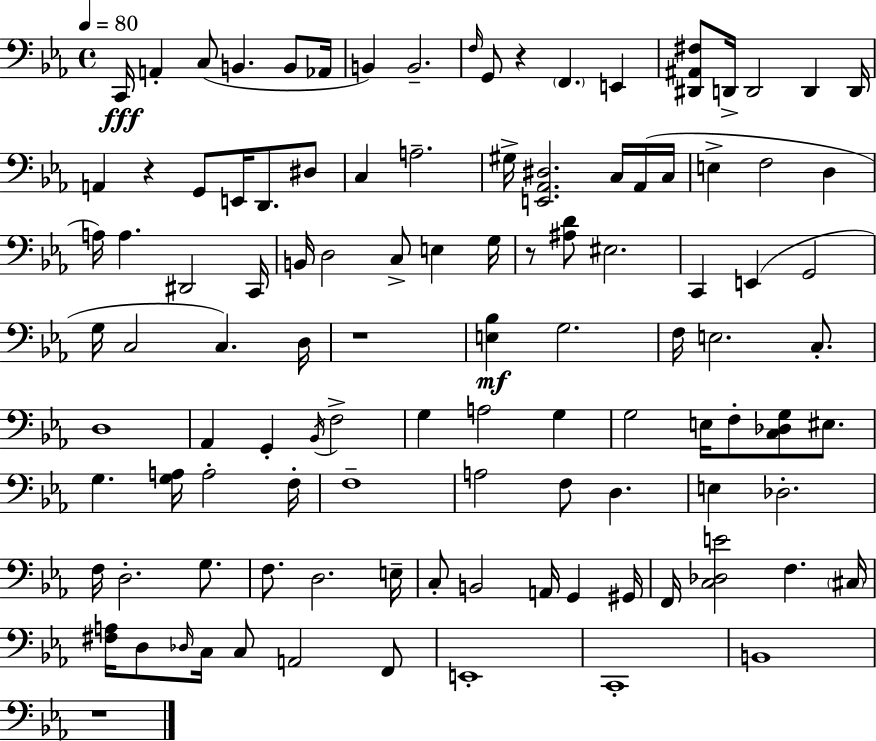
C2/s A2/q C3/e B2/q. B2/e Ab2/s B2/q B2/h. {F3/s} G2/e R/q F2/q. E2/q [D#2,A#2,F#3]/e D2/s D2/h D2/q D2/s A2/q R/q G2/e E2/s D2/e. D#3/e C3/q A3/h. G#3/s [E2,Ab2,D#3]/h. C3/s Ab2/s C3/s E3/q F3/h D3/q A3/s A3/q. D#2/h C2/s B2/s D3/h C3/e E3/q G3/s R/e [A#3,D4]/e E#3/h. C2/q E2/q G2/h G3/s C3/h C3/q. D3/s R/w [E3,Bb3]/q G3/h. F3/s E3/h. C3/e. D3/w Ab2/q G2/q {Bb2/s} F3/h G3/q A3/h G3/q G3/h E3/s F3/e [C3,Db3,G3]/e E#3/e. G3/q. [G3,A3]/s A3/h F3/s F3/w A3/h F3/e D3/q. E3/q Db3/h. F3/s D3/h. G3/e. F3/e. D3/h. E3/s C3/e B2/h A2/s G2/q G#2/s F2/s [C3,Db3,E4]/h F3/q. C#3/s [F#3,A3]/s D3/e {Db3/s} C3/s C3/e A2/h F2/e E2/w C2/w B2/w R/w